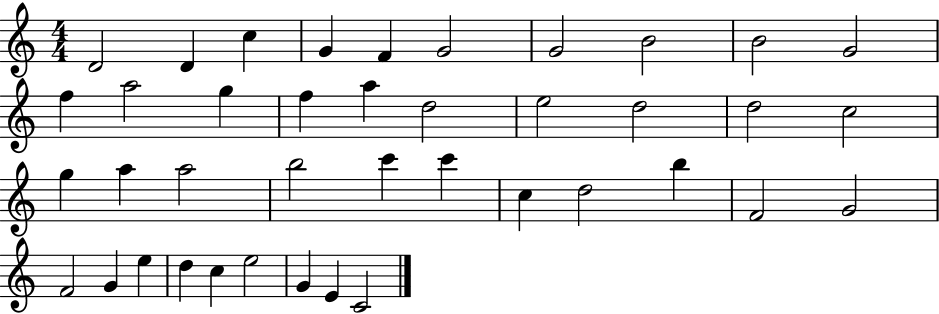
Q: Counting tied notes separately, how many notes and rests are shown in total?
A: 40